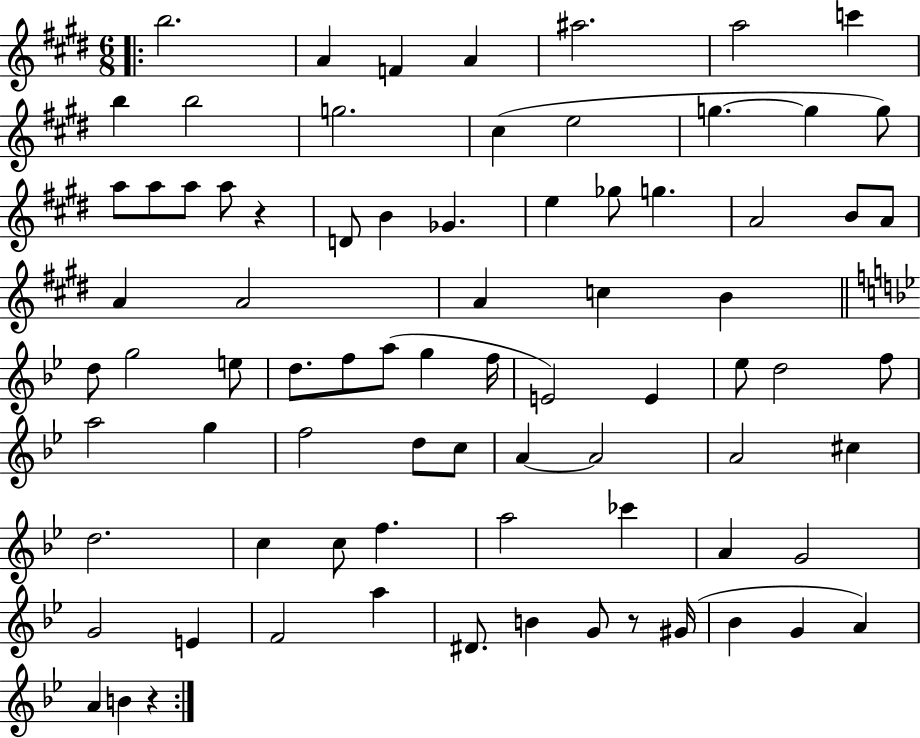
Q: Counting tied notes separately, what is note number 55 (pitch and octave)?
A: C#5